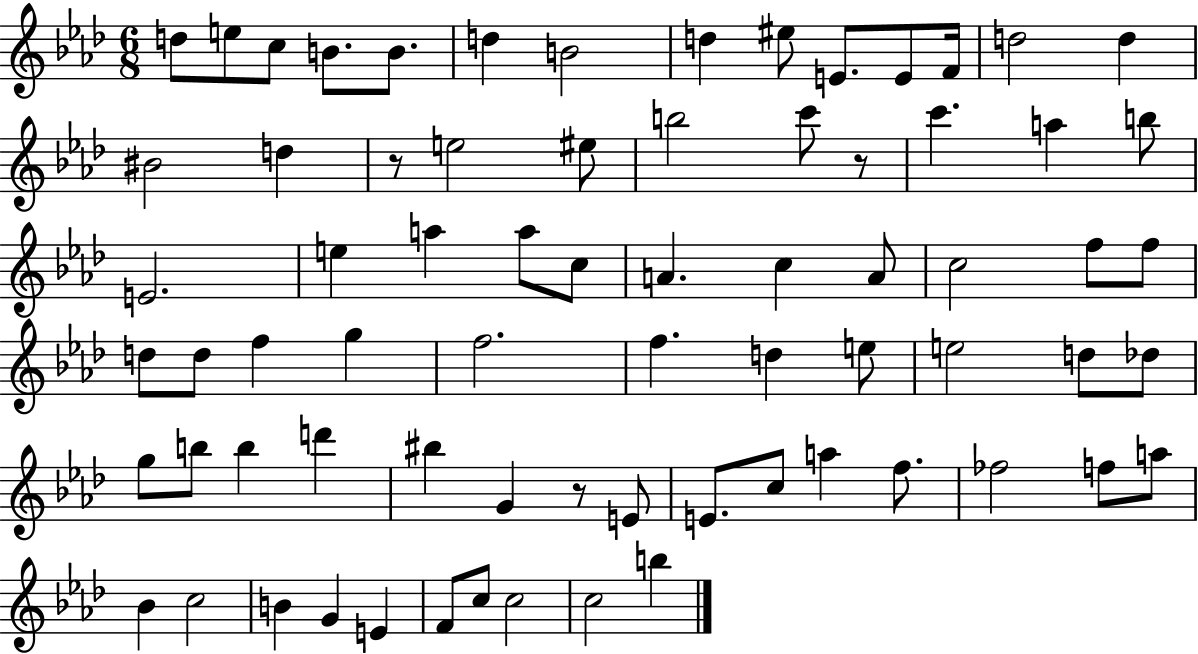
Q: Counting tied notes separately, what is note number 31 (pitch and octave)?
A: A4